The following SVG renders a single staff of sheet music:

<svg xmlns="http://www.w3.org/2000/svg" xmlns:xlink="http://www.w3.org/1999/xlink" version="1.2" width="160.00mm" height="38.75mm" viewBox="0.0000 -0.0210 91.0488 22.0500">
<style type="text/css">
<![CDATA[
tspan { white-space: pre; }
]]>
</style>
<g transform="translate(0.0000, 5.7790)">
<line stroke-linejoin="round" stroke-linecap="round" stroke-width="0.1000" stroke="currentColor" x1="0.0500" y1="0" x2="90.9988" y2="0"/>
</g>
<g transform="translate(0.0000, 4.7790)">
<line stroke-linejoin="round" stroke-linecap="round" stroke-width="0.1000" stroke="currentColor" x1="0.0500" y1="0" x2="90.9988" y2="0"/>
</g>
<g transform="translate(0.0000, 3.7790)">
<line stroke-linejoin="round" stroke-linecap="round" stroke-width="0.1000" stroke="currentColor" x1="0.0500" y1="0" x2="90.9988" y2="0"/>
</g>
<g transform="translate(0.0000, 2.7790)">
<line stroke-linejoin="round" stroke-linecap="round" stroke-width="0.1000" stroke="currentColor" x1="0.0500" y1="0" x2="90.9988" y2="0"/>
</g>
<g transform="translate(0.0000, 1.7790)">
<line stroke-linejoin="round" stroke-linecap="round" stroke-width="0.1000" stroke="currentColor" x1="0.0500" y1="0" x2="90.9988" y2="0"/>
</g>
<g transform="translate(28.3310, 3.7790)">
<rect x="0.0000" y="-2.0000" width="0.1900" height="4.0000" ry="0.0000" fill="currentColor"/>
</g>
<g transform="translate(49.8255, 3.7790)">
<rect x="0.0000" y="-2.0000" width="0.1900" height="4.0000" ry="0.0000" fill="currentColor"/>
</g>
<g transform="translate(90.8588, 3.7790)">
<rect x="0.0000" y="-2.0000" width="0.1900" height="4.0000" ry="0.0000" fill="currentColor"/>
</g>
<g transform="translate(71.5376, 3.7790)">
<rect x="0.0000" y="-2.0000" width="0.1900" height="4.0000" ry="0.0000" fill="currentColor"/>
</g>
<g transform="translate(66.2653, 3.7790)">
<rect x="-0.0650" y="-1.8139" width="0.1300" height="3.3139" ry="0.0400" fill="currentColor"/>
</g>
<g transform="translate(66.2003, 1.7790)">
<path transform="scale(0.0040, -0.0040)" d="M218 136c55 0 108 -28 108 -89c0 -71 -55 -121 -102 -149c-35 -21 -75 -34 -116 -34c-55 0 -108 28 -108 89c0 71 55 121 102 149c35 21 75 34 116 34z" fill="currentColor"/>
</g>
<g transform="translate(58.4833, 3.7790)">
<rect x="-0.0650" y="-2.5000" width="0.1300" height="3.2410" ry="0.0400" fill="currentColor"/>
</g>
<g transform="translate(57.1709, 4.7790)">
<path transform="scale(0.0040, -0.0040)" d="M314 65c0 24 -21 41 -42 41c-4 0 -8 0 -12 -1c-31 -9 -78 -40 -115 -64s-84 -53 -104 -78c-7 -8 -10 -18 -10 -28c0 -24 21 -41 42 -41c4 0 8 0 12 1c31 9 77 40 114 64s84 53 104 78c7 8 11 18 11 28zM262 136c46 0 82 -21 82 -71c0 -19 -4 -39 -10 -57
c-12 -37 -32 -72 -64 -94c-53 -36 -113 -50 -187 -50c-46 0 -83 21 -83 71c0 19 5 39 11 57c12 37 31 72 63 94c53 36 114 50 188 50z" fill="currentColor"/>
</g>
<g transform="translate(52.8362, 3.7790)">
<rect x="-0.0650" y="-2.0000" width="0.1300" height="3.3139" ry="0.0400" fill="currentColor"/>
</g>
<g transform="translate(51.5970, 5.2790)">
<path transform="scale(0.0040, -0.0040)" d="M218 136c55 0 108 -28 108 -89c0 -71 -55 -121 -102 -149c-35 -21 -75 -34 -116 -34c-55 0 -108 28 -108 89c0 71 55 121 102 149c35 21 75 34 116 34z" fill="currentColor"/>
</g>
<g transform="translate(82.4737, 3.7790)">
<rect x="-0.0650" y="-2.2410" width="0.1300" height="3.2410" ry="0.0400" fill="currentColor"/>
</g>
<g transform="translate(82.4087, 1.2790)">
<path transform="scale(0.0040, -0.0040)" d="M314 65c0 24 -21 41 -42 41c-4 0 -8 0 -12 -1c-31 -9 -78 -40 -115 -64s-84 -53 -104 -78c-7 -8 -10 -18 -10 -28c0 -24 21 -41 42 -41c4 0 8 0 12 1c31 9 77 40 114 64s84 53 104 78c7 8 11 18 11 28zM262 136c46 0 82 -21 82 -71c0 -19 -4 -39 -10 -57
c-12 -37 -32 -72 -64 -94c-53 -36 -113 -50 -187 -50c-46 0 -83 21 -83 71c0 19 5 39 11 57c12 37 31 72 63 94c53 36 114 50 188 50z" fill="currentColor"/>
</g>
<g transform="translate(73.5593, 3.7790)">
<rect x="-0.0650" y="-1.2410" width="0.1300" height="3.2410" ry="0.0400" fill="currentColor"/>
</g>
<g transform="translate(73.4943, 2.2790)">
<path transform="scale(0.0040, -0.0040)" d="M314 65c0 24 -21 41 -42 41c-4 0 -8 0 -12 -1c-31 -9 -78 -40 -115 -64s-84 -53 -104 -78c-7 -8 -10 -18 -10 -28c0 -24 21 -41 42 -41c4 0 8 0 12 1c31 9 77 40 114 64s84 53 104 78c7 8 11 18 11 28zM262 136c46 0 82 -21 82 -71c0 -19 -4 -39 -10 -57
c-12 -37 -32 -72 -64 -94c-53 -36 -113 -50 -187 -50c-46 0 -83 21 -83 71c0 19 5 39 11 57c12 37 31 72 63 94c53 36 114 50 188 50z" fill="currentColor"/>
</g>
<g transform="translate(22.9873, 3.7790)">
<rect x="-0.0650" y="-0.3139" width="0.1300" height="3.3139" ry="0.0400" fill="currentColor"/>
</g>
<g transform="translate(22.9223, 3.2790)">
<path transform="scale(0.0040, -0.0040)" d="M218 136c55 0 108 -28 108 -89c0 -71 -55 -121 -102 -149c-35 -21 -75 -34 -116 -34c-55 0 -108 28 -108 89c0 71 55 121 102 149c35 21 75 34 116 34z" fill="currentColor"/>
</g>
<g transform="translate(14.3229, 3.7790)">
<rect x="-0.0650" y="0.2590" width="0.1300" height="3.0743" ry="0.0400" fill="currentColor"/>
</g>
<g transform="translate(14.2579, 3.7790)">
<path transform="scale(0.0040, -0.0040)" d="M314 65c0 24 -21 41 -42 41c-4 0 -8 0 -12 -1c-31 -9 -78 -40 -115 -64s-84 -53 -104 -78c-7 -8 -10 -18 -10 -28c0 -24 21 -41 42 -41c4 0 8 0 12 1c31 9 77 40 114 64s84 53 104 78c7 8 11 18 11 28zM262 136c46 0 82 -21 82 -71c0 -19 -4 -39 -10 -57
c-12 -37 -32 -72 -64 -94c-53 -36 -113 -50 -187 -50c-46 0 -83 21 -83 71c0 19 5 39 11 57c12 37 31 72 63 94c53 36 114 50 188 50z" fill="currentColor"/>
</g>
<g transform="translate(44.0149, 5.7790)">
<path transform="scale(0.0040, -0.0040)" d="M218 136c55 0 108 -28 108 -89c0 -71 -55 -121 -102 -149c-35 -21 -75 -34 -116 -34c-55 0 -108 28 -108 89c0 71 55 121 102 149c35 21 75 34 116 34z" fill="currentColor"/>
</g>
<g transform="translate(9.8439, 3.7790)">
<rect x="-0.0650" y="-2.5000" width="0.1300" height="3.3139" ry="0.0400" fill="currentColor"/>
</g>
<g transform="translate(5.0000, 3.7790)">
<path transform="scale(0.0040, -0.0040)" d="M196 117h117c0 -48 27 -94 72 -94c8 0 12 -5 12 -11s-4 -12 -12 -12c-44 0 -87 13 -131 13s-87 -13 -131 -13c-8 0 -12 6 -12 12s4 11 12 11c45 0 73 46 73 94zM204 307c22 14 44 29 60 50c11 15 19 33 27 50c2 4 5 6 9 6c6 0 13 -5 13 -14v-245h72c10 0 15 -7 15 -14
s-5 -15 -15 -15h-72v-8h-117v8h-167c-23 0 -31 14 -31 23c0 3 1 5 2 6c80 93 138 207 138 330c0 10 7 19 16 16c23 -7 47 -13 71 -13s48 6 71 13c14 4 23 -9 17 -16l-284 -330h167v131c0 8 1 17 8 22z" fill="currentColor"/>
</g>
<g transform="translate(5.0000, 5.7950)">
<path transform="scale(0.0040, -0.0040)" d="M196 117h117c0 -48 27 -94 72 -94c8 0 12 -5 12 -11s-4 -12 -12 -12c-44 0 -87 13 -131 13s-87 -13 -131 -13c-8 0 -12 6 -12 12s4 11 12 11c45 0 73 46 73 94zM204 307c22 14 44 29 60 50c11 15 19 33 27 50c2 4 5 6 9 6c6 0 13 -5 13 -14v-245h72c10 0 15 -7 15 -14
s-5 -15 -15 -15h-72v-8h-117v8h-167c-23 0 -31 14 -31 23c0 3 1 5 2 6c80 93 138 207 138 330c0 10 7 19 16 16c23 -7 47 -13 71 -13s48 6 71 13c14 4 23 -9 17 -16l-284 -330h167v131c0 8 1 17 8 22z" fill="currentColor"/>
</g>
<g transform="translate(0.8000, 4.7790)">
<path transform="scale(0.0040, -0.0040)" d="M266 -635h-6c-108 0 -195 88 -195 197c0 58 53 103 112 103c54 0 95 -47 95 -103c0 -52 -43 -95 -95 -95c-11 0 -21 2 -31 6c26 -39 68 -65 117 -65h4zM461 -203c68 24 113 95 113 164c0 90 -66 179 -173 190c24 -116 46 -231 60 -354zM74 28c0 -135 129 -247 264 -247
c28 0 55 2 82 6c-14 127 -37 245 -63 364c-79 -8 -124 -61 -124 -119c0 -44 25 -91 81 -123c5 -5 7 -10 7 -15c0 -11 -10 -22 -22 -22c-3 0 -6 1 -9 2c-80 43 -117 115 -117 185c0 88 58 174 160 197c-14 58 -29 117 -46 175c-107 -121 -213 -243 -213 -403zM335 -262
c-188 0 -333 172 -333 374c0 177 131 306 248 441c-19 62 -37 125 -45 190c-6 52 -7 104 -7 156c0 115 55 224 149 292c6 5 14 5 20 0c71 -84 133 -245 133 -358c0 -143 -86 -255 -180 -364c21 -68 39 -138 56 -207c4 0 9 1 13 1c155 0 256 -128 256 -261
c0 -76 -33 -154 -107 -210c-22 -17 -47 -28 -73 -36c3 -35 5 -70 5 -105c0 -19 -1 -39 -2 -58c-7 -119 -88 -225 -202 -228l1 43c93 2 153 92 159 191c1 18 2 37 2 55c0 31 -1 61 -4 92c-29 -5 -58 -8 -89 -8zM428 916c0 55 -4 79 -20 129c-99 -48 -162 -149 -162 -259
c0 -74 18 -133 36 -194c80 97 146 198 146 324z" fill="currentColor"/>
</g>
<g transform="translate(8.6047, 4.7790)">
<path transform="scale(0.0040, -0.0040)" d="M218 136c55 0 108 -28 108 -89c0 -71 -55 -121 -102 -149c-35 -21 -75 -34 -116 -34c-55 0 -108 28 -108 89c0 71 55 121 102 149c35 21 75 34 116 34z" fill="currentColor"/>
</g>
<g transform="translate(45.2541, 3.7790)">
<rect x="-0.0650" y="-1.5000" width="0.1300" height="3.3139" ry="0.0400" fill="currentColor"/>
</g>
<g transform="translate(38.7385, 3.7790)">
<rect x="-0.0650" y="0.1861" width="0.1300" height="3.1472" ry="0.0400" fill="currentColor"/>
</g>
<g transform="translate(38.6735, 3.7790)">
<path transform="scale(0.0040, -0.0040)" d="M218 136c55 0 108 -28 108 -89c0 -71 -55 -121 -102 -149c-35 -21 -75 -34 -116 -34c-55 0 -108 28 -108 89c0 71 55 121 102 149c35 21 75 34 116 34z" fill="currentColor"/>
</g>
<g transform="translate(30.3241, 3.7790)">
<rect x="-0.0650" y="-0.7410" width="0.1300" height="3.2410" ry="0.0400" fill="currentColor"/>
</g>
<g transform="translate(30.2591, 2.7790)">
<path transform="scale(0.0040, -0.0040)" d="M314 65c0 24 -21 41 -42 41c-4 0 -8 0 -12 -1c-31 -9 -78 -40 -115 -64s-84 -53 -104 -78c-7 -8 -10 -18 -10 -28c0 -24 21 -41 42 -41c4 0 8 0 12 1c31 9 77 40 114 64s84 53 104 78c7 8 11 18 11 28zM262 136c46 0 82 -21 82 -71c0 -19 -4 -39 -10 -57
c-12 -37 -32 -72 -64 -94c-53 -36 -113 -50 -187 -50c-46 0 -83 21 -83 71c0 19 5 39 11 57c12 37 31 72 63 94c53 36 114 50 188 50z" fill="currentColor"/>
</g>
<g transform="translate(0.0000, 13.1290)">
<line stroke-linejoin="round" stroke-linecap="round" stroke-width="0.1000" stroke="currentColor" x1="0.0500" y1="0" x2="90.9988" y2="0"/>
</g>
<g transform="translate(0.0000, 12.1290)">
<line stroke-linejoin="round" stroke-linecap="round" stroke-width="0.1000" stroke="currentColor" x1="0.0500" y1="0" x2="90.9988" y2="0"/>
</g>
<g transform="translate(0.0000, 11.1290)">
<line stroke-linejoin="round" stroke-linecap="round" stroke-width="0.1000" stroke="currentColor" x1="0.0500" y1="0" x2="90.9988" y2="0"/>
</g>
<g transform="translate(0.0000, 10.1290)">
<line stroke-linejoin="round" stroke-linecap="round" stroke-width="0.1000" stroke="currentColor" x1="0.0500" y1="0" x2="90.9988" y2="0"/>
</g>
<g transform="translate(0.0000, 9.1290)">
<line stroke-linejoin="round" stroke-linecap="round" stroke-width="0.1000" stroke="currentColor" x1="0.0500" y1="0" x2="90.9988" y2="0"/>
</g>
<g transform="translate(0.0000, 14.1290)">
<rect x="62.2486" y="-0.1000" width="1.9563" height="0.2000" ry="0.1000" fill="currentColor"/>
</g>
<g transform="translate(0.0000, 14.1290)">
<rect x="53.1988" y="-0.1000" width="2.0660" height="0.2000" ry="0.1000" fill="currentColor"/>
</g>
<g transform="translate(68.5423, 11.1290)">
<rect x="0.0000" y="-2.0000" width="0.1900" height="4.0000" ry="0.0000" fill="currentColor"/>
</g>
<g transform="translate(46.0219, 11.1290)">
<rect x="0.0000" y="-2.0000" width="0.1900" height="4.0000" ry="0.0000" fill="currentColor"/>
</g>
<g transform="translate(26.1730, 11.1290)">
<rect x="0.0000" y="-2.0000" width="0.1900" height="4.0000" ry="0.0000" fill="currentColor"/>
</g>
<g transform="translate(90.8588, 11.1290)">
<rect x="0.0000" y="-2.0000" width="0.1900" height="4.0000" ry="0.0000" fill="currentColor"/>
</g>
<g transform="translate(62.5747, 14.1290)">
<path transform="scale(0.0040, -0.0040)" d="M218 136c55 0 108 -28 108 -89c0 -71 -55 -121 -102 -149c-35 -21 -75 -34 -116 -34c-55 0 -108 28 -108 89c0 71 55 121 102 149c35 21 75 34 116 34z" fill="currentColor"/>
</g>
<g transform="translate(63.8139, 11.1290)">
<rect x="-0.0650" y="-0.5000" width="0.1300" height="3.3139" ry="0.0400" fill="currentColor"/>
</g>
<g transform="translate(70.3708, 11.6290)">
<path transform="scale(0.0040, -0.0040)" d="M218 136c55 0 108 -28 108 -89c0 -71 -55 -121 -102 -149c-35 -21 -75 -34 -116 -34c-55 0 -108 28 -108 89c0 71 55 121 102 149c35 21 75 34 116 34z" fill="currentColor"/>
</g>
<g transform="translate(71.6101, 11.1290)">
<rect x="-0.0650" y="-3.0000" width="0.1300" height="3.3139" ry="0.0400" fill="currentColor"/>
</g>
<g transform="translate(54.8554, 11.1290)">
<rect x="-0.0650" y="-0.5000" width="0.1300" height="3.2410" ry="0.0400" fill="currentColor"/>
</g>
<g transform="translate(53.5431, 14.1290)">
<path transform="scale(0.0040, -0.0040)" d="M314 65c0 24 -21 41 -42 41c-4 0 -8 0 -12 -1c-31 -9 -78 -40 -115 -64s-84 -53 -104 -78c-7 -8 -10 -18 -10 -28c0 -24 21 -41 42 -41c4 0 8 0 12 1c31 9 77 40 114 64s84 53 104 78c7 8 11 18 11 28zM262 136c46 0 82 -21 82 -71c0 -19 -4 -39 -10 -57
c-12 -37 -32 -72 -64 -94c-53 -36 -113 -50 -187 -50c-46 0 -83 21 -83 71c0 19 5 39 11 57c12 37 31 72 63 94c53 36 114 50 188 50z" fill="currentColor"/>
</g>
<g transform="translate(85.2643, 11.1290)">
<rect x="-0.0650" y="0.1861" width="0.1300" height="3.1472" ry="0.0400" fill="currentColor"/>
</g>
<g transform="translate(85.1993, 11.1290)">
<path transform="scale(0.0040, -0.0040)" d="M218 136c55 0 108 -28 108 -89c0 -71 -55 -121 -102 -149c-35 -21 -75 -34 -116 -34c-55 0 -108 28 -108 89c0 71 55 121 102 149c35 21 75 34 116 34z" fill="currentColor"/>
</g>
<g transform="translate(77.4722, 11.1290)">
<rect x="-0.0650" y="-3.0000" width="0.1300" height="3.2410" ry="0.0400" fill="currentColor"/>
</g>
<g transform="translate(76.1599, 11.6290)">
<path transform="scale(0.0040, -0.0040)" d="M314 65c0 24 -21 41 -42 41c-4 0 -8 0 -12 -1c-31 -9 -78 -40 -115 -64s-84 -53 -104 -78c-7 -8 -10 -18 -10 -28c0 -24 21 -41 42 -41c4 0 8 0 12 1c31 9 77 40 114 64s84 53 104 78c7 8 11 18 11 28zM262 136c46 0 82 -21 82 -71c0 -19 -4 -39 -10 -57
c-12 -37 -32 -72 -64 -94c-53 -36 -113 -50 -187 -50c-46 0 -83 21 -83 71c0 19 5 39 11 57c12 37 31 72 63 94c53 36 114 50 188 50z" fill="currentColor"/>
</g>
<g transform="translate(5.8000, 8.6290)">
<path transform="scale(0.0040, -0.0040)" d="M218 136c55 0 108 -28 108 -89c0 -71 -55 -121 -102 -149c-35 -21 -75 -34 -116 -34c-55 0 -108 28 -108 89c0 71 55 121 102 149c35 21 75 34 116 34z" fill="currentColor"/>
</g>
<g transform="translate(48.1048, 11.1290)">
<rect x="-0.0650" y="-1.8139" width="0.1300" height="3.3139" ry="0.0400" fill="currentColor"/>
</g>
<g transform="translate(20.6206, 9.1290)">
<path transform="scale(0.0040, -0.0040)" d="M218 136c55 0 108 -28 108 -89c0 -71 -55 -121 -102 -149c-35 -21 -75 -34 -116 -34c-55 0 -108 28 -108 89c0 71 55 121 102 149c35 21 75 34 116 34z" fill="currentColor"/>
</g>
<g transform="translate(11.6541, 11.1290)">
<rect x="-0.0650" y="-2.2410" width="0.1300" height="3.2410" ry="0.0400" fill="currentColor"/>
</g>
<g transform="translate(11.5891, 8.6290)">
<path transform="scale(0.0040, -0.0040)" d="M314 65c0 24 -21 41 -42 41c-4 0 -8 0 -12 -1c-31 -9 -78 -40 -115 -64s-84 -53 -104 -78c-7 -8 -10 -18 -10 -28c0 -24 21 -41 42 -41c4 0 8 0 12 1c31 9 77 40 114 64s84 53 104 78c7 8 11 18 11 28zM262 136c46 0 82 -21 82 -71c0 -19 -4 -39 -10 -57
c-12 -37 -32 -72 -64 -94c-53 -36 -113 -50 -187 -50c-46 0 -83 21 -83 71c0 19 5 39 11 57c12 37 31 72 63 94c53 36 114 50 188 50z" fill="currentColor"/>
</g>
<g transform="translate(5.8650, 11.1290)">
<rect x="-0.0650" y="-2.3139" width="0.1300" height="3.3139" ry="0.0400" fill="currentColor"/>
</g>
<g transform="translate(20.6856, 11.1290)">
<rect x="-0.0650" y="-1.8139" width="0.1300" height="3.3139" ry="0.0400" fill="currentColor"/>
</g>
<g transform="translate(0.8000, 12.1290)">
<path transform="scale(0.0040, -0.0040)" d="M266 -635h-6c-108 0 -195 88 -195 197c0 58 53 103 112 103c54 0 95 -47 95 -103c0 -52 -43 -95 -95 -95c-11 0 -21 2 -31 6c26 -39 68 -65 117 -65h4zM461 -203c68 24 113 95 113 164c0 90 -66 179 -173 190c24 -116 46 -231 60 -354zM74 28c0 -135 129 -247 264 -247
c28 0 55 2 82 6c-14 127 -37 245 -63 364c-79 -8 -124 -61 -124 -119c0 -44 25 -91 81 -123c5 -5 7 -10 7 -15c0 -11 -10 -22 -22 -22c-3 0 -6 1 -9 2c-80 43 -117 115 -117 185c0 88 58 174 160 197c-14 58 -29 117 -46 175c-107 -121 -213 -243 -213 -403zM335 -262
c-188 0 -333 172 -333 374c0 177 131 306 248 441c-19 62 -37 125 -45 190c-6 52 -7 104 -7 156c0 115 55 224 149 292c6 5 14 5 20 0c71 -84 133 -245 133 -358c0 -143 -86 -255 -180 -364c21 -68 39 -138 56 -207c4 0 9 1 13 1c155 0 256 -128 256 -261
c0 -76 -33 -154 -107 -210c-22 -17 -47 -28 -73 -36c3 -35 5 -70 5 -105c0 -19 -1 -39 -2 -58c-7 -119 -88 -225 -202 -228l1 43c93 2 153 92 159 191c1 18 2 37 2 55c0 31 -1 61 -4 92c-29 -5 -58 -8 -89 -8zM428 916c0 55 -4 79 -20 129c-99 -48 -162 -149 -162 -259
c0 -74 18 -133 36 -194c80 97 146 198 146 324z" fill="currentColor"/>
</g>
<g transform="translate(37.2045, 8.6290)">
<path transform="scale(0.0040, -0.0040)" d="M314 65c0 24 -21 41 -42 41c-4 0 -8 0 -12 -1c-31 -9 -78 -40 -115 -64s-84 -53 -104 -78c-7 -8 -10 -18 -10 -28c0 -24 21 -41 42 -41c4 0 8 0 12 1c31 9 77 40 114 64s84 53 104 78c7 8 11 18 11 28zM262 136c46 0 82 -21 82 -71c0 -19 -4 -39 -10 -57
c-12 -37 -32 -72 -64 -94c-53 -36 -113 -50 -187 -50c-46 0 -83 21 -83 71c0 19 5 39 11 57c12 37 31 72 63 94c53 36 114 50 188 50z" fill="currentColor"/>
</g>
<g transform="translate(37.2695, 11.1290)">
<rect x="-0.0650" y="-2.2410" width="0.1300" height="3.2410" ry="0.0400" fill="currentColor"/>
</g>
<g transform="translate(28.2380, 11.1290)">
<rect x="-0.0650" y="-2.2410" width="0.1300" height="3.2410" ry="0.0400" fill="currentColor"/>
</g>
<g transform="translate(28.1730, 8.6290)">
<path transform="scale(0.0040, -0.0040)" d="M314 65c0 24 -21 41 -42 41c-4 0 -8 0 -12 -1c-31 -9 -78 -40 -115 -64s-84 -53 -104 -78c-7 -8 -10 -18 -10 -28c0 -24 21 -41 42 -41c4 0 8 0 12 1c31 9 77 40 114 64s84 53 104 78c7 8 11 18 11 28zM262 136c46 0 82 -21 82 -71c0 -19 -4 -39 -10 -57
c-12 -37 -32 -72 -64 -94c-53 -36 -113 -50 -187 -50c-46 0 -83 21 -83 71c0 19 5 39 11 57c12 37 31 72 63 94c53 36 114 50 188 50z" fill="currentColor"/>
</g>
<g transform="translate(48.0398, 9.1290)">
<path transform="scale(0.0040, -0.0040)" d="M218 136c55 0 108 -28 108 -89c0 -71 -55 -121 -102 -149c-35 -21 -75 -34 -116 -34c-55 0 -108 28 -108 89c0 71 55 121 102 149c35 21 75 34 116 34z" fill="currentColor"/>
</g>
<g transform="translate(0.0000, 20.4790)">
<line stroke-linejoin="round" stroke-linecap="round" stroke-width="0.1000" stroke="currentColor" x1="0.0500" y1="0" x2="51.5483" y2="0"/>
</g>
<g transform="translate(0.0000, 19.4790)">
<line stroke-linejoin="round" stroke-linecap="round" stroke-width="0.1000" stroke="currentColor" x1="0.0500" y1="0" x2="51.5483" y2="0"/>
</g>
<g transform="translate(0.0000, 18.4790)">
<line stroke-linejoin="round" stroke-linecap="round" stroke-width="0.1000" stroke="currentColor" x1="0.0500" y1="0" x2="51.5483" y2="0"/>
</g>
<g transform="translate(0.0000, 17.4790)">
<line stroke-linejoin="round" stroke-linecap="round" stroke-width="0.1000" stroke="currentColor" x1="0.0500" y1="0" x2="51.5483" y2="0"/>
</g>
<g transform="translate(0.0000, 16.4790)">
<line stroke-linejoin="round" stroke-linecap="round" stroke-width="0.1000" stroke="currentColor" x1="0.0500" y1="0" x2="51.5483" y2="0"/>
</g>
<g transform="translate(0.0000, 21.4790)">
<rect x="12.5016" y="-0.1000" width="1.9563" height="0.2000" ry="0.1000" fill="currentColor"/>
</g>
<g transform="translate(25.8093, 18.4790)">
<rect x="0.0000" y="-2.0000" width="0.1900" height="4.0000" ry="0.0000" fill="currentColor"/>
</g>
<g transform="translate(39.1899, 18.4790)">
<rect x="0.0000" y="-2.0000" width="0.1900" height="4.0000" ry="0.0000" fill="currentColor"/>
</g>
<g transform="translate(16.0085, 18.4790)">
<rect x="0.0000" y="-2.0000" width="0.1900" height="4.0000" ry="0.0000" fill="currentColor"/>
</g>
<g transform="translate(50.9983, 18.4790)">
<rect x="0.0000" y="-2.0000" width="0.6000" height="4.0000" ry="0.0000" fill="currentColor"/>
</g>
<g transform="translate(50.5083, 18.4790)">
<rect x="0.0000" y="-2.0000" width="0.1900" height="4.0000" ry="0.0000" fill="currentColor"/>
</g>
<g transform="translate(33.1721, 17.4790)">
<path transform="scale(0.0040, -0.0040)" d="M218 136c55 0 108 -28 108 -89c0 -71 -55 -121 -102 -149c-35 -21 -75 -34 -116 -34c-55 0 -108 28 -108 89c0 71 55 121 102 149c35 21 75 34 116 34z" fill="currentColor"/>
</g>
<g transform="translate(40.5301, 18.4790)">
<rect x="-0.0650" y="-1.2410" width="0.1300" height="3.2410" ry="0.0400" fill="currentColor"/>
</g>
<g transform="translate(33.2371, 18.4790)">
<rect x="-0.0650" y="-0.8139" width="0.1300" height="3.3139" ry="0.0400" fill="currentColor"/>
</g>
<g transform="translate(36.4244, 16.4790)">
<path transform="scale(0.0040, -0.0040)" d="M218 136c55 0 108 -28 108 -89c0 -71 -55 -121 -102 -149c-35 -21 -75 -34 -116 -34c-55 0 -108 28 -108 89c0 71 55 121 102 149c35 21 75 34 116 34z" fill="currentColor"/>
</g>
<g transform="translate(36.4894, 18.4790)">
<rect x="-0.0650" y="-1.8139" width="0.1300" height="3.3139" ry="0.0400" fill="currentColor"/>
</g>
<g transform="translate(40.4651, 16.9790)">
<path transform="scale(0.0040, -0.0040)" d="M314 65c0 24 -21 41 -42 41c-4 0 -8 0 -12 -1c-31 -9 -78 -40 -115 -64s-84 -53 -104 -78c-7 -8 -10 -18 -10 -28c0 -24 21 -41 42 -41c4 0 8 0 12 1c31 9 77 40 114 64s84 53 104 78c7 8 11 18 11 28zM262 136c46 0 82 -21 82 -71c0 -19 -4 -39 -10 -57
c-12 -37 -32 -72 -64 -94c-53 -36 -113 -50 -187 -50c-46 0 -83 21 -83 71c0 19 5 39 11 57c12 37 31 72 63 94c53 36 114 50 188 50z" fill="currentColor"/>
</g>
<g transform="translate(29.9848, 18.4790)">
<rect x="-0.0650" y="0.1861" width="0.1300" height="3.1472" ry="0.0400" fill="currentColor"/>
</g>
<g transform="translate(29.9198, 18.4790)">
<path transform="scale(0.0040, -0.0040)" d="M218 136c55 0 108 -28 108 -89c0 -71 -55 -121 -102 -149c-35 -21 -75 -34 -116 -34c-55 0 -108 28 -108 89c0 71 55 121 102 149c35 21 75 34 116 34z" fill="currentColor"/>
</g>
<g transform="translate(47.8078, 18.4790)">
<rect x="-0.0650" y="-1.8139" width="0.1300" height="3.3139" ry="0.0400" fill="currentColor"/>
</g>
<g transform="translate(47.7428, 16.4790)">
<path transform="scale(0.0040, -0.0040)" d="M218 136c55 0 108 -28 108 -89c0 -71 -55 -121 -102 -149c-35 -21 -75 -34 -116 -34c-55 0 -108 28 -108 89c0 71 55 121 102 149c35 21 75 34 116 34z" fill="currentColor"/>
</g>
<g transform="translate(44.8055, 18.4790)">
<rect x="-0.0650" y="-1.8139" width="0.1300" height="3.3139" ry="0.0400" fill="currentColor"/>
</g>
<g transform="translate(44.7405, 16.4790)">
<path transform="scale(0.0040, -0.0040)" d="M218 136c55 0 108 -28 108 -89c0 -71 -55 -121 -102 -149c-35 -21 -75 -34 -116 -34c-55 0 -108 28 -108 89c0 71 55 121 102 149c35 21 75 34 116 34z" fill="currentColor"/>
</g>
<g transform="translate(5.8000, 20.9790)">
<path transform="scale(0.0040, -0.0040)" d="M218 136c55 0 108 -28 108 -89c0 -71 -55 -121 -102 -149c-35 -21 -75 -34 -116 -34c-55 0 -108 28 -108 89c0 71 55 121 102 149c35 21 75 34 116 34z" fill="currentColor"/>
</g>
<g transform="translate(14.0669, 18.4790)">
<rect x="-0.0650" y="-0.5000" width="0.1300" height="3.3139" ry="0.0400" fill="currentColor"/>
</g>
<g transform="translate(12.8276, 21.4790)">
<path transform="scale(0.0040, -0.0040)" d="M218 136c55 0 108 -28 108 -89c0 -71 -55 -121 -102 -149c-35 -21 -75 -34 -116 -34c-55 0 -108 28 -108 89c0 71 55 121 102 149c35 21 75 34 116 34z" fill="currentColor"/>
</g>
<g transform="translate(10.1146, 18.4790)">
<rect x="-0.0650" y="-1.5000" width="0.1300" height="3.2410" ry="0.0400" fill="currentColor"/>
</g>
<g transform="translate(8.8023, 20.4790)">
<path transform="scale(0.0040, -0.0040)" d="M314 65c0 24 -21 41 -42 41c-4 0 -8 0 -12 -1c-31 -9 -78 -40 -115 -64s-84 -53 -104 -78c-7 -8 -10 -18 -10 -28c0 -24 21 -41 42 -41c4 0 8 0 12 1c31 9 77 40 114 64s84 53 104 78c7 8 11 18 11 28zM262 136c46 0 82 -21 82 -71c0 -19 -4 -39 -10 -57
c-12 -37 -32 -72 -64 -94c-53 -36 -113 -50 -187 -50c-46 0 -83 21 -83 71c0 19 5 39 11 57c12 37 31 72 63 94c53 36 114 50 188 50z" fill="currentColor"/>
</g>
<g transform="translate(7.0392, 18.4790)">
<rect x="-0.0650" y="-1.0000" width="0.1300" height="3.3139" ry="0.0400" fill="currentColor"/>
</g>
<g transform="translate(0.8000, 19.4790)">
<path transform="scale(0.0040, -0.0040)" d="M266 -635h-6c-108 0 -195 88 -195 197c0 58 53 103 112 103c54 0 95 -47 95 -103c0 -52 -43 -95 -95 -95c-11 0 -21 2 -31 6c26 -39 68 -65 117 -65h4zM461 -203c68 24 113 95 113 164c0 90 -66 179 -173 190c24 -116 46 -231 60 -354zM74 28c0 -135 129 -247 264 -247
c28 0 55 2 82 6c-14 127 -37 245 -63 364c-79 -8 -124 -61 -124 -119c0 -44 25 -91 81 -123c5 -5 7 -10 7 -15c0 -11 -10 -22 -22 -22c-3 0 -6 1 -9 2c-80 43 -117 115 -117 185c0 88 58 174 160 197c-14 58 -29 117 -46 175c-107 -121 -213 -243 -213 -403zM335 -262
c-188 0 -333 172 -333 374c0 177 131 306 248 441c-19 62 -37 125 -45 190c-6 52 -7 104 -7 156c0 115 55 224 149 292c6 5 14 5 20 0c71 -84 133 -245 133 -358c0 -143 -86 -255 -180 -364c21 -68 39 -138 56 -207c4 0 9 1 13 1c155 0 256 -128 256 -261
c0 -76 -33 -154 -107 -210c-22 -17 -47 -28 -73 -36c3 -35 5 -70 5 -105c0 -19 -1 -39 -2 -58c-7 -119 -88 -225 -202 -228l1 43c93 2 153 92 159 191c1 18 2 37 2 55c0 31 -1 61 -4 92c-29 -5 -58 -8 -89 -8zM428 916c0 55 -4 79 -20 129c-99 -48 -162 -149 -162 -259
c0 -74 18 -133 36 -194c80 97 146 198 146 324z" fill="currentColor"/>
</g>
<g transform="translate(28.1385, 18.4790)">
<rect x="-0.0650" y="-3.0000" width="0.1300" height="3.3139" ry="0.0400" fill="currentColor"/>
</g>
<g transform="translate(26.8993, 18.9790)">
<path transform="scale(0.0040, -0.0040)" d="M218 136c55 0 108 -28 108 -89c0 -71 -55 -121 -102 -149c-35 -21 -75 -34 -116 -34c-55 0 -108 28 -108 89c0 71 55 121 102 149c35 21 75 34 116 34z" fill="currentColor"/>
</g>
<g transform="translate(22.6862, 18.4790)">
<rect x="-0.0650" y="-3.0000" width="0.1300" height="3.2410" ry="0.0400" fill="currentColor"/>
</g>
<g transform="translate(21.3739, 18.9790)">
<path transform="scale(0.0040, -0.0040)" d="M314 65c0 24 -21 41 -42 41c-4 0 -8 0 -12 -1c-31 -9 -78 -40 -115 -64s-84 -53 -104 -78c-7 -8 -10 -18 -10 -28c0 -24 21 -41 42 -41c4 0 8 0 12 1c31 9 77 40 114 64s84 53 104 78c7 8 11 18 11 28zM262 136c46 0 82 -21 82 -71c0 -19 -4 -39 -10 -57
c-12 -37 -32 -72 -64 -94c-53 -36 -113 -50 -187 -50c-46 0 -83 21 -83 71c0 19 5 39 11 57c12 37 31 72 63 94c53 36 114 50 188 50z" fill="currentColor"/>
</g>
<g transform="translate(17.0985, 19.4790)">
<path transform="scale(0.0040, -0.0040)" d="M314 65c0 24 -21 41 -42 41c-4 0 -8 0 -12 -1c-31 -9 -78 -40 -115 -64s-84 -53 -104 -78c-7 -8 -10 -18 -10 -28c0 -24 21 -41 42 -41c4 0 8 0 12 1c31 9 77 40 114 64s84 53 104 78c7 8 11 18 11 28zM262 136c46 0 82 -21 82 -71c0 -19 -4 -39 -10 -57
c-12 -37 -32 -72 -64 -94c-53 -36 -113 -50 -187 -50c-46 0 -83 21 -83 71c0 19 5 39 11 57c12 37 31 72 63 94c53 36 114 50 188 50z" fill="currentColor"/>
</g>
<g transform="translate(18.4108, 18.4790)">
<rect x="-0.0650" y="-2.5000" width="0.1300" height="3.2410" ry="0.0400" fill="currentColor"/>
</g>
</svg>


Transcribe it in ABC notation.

X:1
T:
M:4/4
L:1/8
K:C
G2 B4 c2 | d4 B2 E2 | F2 G4 f2 | e4 g4 |
g2 g4 f2 | g4 g4 | f2 C4 C2 | A2 A4 B2 |
D2 E4 C2 | G4 A4 | A2 B2 d2 f2 | e4 f2 f2 |]